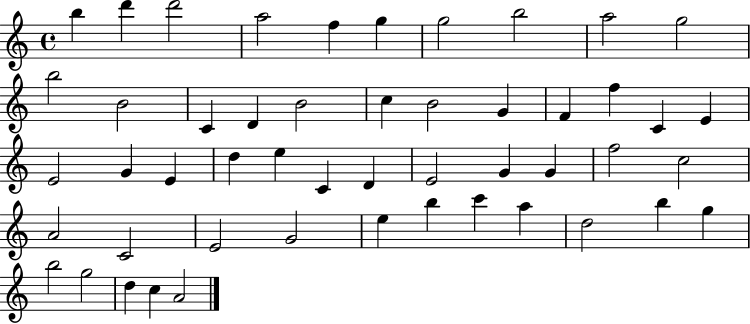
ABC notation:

X:1
T:
M:C
L:1/8
K:C
b2 d'2 d'4 | a4 f2 g2 | g4 b4 | a4 g4 |
b4 B4 | C2 D2 B4 | c2 B4 G2 | F2 f2 C2 E2 |
E4 G2 E2 | d2 e2 C2 D2 | E4 G2 G2 | f4 c4 |
A4 C4 | E4 G4 | e2 b2 c'2 a2 | d4 b2 g2 |
b4 g4 | d2 c2 A4 |]